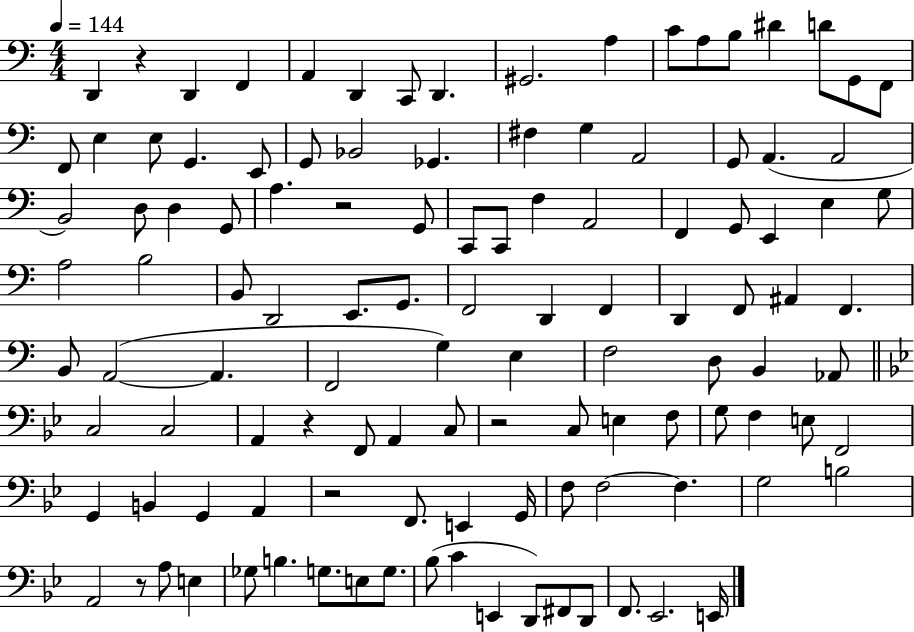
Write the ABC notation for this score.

X:1
T:
M:4/4
L:1/8
Q:1/4=144
K:C clef=bass
D,,2 z2 D,,2 F,,2 | A,,2 D,,2 C,, D,,3 | ^G,,6 A,2 | C A, B, ^D2 =D G,, F,, |
F,, E,2 E, G,,3 E,, | G,, _B,,4 _G,,3 | ^F,2 G,2 A,,4 | G,, (A,,3 A,,4 |
B,,4) D, D,2 G,, | A,3 z4 G,, | C,, C,, F,2 A,,4 | F,,2 G,, E,,2 E,2 G, |
A,4 B,4 | B,, D,,4 E,,3/2 G,,3/2 | F,,4 D,,2 F,,2 | D,,2 F,, ^A,,2 F,,3 |
B,, (A,,4- A,,3 | F,,4 G,2) E,2 | F,4 D, B,,2 _A,, ||
K:Gm clef=bass
C,4 C,4 | A,,2 z2 F,, A,,2 C, | z4 C, =E,2 F, | G, F,2 =E, F,,4 |
G,,2 =B,,2 G,,2 A,,2 | z4 F,,3/2 =E,,2 G,,/2 | F, F,4- F,3 | G,4 =B,4 |
A,,4 z A, =E,2 | _G, =B,3 =G,3/2 =E, =G,3/2 | (B, C2 =E,,2 D,,) ^F,, D,, | F,,3/2 E,,6 =E,,/2 |]